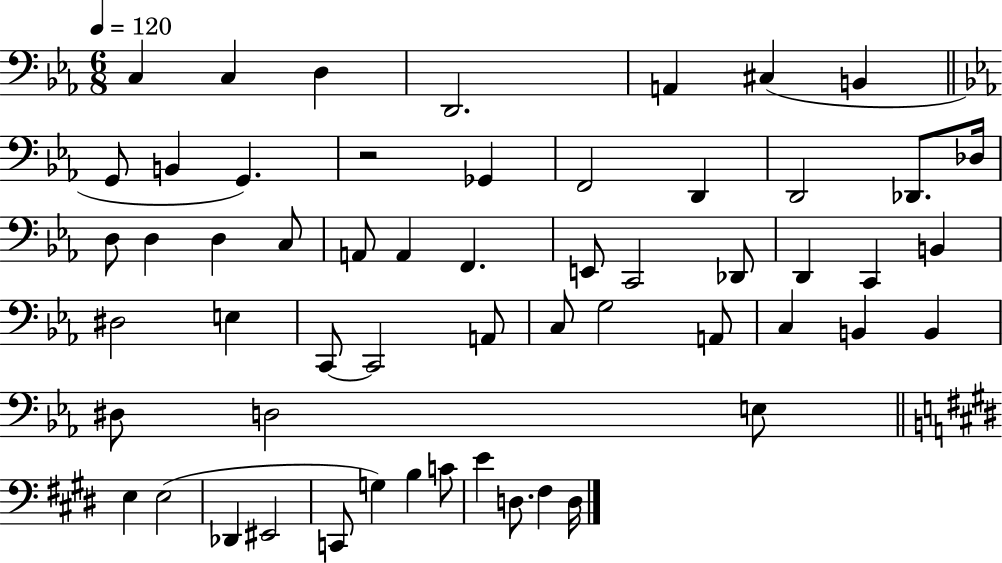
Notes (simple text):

C3/q C3/q D3/q D2/h. A2/q C#3/q B2/q G2/e B2/q G2/q. R/h Gb2/q F2/h D2/q D2/h Db2/e. Db3/s D3/e D3/q D3/q C3/e A2/e A2/q F2/q. E2/e C2/h Db2/e D2/q C2/q B2/q D#3/h E3/q C2/e C2/h A2/e C3/e G3/h A2/e C3/q B2/q B2/q D#3/e D3/h E3/e E3/q E3/h Db2/q E#2/h C2/e G3/q B3/q C4/e E4/q D3/e. F#3/q D3/s